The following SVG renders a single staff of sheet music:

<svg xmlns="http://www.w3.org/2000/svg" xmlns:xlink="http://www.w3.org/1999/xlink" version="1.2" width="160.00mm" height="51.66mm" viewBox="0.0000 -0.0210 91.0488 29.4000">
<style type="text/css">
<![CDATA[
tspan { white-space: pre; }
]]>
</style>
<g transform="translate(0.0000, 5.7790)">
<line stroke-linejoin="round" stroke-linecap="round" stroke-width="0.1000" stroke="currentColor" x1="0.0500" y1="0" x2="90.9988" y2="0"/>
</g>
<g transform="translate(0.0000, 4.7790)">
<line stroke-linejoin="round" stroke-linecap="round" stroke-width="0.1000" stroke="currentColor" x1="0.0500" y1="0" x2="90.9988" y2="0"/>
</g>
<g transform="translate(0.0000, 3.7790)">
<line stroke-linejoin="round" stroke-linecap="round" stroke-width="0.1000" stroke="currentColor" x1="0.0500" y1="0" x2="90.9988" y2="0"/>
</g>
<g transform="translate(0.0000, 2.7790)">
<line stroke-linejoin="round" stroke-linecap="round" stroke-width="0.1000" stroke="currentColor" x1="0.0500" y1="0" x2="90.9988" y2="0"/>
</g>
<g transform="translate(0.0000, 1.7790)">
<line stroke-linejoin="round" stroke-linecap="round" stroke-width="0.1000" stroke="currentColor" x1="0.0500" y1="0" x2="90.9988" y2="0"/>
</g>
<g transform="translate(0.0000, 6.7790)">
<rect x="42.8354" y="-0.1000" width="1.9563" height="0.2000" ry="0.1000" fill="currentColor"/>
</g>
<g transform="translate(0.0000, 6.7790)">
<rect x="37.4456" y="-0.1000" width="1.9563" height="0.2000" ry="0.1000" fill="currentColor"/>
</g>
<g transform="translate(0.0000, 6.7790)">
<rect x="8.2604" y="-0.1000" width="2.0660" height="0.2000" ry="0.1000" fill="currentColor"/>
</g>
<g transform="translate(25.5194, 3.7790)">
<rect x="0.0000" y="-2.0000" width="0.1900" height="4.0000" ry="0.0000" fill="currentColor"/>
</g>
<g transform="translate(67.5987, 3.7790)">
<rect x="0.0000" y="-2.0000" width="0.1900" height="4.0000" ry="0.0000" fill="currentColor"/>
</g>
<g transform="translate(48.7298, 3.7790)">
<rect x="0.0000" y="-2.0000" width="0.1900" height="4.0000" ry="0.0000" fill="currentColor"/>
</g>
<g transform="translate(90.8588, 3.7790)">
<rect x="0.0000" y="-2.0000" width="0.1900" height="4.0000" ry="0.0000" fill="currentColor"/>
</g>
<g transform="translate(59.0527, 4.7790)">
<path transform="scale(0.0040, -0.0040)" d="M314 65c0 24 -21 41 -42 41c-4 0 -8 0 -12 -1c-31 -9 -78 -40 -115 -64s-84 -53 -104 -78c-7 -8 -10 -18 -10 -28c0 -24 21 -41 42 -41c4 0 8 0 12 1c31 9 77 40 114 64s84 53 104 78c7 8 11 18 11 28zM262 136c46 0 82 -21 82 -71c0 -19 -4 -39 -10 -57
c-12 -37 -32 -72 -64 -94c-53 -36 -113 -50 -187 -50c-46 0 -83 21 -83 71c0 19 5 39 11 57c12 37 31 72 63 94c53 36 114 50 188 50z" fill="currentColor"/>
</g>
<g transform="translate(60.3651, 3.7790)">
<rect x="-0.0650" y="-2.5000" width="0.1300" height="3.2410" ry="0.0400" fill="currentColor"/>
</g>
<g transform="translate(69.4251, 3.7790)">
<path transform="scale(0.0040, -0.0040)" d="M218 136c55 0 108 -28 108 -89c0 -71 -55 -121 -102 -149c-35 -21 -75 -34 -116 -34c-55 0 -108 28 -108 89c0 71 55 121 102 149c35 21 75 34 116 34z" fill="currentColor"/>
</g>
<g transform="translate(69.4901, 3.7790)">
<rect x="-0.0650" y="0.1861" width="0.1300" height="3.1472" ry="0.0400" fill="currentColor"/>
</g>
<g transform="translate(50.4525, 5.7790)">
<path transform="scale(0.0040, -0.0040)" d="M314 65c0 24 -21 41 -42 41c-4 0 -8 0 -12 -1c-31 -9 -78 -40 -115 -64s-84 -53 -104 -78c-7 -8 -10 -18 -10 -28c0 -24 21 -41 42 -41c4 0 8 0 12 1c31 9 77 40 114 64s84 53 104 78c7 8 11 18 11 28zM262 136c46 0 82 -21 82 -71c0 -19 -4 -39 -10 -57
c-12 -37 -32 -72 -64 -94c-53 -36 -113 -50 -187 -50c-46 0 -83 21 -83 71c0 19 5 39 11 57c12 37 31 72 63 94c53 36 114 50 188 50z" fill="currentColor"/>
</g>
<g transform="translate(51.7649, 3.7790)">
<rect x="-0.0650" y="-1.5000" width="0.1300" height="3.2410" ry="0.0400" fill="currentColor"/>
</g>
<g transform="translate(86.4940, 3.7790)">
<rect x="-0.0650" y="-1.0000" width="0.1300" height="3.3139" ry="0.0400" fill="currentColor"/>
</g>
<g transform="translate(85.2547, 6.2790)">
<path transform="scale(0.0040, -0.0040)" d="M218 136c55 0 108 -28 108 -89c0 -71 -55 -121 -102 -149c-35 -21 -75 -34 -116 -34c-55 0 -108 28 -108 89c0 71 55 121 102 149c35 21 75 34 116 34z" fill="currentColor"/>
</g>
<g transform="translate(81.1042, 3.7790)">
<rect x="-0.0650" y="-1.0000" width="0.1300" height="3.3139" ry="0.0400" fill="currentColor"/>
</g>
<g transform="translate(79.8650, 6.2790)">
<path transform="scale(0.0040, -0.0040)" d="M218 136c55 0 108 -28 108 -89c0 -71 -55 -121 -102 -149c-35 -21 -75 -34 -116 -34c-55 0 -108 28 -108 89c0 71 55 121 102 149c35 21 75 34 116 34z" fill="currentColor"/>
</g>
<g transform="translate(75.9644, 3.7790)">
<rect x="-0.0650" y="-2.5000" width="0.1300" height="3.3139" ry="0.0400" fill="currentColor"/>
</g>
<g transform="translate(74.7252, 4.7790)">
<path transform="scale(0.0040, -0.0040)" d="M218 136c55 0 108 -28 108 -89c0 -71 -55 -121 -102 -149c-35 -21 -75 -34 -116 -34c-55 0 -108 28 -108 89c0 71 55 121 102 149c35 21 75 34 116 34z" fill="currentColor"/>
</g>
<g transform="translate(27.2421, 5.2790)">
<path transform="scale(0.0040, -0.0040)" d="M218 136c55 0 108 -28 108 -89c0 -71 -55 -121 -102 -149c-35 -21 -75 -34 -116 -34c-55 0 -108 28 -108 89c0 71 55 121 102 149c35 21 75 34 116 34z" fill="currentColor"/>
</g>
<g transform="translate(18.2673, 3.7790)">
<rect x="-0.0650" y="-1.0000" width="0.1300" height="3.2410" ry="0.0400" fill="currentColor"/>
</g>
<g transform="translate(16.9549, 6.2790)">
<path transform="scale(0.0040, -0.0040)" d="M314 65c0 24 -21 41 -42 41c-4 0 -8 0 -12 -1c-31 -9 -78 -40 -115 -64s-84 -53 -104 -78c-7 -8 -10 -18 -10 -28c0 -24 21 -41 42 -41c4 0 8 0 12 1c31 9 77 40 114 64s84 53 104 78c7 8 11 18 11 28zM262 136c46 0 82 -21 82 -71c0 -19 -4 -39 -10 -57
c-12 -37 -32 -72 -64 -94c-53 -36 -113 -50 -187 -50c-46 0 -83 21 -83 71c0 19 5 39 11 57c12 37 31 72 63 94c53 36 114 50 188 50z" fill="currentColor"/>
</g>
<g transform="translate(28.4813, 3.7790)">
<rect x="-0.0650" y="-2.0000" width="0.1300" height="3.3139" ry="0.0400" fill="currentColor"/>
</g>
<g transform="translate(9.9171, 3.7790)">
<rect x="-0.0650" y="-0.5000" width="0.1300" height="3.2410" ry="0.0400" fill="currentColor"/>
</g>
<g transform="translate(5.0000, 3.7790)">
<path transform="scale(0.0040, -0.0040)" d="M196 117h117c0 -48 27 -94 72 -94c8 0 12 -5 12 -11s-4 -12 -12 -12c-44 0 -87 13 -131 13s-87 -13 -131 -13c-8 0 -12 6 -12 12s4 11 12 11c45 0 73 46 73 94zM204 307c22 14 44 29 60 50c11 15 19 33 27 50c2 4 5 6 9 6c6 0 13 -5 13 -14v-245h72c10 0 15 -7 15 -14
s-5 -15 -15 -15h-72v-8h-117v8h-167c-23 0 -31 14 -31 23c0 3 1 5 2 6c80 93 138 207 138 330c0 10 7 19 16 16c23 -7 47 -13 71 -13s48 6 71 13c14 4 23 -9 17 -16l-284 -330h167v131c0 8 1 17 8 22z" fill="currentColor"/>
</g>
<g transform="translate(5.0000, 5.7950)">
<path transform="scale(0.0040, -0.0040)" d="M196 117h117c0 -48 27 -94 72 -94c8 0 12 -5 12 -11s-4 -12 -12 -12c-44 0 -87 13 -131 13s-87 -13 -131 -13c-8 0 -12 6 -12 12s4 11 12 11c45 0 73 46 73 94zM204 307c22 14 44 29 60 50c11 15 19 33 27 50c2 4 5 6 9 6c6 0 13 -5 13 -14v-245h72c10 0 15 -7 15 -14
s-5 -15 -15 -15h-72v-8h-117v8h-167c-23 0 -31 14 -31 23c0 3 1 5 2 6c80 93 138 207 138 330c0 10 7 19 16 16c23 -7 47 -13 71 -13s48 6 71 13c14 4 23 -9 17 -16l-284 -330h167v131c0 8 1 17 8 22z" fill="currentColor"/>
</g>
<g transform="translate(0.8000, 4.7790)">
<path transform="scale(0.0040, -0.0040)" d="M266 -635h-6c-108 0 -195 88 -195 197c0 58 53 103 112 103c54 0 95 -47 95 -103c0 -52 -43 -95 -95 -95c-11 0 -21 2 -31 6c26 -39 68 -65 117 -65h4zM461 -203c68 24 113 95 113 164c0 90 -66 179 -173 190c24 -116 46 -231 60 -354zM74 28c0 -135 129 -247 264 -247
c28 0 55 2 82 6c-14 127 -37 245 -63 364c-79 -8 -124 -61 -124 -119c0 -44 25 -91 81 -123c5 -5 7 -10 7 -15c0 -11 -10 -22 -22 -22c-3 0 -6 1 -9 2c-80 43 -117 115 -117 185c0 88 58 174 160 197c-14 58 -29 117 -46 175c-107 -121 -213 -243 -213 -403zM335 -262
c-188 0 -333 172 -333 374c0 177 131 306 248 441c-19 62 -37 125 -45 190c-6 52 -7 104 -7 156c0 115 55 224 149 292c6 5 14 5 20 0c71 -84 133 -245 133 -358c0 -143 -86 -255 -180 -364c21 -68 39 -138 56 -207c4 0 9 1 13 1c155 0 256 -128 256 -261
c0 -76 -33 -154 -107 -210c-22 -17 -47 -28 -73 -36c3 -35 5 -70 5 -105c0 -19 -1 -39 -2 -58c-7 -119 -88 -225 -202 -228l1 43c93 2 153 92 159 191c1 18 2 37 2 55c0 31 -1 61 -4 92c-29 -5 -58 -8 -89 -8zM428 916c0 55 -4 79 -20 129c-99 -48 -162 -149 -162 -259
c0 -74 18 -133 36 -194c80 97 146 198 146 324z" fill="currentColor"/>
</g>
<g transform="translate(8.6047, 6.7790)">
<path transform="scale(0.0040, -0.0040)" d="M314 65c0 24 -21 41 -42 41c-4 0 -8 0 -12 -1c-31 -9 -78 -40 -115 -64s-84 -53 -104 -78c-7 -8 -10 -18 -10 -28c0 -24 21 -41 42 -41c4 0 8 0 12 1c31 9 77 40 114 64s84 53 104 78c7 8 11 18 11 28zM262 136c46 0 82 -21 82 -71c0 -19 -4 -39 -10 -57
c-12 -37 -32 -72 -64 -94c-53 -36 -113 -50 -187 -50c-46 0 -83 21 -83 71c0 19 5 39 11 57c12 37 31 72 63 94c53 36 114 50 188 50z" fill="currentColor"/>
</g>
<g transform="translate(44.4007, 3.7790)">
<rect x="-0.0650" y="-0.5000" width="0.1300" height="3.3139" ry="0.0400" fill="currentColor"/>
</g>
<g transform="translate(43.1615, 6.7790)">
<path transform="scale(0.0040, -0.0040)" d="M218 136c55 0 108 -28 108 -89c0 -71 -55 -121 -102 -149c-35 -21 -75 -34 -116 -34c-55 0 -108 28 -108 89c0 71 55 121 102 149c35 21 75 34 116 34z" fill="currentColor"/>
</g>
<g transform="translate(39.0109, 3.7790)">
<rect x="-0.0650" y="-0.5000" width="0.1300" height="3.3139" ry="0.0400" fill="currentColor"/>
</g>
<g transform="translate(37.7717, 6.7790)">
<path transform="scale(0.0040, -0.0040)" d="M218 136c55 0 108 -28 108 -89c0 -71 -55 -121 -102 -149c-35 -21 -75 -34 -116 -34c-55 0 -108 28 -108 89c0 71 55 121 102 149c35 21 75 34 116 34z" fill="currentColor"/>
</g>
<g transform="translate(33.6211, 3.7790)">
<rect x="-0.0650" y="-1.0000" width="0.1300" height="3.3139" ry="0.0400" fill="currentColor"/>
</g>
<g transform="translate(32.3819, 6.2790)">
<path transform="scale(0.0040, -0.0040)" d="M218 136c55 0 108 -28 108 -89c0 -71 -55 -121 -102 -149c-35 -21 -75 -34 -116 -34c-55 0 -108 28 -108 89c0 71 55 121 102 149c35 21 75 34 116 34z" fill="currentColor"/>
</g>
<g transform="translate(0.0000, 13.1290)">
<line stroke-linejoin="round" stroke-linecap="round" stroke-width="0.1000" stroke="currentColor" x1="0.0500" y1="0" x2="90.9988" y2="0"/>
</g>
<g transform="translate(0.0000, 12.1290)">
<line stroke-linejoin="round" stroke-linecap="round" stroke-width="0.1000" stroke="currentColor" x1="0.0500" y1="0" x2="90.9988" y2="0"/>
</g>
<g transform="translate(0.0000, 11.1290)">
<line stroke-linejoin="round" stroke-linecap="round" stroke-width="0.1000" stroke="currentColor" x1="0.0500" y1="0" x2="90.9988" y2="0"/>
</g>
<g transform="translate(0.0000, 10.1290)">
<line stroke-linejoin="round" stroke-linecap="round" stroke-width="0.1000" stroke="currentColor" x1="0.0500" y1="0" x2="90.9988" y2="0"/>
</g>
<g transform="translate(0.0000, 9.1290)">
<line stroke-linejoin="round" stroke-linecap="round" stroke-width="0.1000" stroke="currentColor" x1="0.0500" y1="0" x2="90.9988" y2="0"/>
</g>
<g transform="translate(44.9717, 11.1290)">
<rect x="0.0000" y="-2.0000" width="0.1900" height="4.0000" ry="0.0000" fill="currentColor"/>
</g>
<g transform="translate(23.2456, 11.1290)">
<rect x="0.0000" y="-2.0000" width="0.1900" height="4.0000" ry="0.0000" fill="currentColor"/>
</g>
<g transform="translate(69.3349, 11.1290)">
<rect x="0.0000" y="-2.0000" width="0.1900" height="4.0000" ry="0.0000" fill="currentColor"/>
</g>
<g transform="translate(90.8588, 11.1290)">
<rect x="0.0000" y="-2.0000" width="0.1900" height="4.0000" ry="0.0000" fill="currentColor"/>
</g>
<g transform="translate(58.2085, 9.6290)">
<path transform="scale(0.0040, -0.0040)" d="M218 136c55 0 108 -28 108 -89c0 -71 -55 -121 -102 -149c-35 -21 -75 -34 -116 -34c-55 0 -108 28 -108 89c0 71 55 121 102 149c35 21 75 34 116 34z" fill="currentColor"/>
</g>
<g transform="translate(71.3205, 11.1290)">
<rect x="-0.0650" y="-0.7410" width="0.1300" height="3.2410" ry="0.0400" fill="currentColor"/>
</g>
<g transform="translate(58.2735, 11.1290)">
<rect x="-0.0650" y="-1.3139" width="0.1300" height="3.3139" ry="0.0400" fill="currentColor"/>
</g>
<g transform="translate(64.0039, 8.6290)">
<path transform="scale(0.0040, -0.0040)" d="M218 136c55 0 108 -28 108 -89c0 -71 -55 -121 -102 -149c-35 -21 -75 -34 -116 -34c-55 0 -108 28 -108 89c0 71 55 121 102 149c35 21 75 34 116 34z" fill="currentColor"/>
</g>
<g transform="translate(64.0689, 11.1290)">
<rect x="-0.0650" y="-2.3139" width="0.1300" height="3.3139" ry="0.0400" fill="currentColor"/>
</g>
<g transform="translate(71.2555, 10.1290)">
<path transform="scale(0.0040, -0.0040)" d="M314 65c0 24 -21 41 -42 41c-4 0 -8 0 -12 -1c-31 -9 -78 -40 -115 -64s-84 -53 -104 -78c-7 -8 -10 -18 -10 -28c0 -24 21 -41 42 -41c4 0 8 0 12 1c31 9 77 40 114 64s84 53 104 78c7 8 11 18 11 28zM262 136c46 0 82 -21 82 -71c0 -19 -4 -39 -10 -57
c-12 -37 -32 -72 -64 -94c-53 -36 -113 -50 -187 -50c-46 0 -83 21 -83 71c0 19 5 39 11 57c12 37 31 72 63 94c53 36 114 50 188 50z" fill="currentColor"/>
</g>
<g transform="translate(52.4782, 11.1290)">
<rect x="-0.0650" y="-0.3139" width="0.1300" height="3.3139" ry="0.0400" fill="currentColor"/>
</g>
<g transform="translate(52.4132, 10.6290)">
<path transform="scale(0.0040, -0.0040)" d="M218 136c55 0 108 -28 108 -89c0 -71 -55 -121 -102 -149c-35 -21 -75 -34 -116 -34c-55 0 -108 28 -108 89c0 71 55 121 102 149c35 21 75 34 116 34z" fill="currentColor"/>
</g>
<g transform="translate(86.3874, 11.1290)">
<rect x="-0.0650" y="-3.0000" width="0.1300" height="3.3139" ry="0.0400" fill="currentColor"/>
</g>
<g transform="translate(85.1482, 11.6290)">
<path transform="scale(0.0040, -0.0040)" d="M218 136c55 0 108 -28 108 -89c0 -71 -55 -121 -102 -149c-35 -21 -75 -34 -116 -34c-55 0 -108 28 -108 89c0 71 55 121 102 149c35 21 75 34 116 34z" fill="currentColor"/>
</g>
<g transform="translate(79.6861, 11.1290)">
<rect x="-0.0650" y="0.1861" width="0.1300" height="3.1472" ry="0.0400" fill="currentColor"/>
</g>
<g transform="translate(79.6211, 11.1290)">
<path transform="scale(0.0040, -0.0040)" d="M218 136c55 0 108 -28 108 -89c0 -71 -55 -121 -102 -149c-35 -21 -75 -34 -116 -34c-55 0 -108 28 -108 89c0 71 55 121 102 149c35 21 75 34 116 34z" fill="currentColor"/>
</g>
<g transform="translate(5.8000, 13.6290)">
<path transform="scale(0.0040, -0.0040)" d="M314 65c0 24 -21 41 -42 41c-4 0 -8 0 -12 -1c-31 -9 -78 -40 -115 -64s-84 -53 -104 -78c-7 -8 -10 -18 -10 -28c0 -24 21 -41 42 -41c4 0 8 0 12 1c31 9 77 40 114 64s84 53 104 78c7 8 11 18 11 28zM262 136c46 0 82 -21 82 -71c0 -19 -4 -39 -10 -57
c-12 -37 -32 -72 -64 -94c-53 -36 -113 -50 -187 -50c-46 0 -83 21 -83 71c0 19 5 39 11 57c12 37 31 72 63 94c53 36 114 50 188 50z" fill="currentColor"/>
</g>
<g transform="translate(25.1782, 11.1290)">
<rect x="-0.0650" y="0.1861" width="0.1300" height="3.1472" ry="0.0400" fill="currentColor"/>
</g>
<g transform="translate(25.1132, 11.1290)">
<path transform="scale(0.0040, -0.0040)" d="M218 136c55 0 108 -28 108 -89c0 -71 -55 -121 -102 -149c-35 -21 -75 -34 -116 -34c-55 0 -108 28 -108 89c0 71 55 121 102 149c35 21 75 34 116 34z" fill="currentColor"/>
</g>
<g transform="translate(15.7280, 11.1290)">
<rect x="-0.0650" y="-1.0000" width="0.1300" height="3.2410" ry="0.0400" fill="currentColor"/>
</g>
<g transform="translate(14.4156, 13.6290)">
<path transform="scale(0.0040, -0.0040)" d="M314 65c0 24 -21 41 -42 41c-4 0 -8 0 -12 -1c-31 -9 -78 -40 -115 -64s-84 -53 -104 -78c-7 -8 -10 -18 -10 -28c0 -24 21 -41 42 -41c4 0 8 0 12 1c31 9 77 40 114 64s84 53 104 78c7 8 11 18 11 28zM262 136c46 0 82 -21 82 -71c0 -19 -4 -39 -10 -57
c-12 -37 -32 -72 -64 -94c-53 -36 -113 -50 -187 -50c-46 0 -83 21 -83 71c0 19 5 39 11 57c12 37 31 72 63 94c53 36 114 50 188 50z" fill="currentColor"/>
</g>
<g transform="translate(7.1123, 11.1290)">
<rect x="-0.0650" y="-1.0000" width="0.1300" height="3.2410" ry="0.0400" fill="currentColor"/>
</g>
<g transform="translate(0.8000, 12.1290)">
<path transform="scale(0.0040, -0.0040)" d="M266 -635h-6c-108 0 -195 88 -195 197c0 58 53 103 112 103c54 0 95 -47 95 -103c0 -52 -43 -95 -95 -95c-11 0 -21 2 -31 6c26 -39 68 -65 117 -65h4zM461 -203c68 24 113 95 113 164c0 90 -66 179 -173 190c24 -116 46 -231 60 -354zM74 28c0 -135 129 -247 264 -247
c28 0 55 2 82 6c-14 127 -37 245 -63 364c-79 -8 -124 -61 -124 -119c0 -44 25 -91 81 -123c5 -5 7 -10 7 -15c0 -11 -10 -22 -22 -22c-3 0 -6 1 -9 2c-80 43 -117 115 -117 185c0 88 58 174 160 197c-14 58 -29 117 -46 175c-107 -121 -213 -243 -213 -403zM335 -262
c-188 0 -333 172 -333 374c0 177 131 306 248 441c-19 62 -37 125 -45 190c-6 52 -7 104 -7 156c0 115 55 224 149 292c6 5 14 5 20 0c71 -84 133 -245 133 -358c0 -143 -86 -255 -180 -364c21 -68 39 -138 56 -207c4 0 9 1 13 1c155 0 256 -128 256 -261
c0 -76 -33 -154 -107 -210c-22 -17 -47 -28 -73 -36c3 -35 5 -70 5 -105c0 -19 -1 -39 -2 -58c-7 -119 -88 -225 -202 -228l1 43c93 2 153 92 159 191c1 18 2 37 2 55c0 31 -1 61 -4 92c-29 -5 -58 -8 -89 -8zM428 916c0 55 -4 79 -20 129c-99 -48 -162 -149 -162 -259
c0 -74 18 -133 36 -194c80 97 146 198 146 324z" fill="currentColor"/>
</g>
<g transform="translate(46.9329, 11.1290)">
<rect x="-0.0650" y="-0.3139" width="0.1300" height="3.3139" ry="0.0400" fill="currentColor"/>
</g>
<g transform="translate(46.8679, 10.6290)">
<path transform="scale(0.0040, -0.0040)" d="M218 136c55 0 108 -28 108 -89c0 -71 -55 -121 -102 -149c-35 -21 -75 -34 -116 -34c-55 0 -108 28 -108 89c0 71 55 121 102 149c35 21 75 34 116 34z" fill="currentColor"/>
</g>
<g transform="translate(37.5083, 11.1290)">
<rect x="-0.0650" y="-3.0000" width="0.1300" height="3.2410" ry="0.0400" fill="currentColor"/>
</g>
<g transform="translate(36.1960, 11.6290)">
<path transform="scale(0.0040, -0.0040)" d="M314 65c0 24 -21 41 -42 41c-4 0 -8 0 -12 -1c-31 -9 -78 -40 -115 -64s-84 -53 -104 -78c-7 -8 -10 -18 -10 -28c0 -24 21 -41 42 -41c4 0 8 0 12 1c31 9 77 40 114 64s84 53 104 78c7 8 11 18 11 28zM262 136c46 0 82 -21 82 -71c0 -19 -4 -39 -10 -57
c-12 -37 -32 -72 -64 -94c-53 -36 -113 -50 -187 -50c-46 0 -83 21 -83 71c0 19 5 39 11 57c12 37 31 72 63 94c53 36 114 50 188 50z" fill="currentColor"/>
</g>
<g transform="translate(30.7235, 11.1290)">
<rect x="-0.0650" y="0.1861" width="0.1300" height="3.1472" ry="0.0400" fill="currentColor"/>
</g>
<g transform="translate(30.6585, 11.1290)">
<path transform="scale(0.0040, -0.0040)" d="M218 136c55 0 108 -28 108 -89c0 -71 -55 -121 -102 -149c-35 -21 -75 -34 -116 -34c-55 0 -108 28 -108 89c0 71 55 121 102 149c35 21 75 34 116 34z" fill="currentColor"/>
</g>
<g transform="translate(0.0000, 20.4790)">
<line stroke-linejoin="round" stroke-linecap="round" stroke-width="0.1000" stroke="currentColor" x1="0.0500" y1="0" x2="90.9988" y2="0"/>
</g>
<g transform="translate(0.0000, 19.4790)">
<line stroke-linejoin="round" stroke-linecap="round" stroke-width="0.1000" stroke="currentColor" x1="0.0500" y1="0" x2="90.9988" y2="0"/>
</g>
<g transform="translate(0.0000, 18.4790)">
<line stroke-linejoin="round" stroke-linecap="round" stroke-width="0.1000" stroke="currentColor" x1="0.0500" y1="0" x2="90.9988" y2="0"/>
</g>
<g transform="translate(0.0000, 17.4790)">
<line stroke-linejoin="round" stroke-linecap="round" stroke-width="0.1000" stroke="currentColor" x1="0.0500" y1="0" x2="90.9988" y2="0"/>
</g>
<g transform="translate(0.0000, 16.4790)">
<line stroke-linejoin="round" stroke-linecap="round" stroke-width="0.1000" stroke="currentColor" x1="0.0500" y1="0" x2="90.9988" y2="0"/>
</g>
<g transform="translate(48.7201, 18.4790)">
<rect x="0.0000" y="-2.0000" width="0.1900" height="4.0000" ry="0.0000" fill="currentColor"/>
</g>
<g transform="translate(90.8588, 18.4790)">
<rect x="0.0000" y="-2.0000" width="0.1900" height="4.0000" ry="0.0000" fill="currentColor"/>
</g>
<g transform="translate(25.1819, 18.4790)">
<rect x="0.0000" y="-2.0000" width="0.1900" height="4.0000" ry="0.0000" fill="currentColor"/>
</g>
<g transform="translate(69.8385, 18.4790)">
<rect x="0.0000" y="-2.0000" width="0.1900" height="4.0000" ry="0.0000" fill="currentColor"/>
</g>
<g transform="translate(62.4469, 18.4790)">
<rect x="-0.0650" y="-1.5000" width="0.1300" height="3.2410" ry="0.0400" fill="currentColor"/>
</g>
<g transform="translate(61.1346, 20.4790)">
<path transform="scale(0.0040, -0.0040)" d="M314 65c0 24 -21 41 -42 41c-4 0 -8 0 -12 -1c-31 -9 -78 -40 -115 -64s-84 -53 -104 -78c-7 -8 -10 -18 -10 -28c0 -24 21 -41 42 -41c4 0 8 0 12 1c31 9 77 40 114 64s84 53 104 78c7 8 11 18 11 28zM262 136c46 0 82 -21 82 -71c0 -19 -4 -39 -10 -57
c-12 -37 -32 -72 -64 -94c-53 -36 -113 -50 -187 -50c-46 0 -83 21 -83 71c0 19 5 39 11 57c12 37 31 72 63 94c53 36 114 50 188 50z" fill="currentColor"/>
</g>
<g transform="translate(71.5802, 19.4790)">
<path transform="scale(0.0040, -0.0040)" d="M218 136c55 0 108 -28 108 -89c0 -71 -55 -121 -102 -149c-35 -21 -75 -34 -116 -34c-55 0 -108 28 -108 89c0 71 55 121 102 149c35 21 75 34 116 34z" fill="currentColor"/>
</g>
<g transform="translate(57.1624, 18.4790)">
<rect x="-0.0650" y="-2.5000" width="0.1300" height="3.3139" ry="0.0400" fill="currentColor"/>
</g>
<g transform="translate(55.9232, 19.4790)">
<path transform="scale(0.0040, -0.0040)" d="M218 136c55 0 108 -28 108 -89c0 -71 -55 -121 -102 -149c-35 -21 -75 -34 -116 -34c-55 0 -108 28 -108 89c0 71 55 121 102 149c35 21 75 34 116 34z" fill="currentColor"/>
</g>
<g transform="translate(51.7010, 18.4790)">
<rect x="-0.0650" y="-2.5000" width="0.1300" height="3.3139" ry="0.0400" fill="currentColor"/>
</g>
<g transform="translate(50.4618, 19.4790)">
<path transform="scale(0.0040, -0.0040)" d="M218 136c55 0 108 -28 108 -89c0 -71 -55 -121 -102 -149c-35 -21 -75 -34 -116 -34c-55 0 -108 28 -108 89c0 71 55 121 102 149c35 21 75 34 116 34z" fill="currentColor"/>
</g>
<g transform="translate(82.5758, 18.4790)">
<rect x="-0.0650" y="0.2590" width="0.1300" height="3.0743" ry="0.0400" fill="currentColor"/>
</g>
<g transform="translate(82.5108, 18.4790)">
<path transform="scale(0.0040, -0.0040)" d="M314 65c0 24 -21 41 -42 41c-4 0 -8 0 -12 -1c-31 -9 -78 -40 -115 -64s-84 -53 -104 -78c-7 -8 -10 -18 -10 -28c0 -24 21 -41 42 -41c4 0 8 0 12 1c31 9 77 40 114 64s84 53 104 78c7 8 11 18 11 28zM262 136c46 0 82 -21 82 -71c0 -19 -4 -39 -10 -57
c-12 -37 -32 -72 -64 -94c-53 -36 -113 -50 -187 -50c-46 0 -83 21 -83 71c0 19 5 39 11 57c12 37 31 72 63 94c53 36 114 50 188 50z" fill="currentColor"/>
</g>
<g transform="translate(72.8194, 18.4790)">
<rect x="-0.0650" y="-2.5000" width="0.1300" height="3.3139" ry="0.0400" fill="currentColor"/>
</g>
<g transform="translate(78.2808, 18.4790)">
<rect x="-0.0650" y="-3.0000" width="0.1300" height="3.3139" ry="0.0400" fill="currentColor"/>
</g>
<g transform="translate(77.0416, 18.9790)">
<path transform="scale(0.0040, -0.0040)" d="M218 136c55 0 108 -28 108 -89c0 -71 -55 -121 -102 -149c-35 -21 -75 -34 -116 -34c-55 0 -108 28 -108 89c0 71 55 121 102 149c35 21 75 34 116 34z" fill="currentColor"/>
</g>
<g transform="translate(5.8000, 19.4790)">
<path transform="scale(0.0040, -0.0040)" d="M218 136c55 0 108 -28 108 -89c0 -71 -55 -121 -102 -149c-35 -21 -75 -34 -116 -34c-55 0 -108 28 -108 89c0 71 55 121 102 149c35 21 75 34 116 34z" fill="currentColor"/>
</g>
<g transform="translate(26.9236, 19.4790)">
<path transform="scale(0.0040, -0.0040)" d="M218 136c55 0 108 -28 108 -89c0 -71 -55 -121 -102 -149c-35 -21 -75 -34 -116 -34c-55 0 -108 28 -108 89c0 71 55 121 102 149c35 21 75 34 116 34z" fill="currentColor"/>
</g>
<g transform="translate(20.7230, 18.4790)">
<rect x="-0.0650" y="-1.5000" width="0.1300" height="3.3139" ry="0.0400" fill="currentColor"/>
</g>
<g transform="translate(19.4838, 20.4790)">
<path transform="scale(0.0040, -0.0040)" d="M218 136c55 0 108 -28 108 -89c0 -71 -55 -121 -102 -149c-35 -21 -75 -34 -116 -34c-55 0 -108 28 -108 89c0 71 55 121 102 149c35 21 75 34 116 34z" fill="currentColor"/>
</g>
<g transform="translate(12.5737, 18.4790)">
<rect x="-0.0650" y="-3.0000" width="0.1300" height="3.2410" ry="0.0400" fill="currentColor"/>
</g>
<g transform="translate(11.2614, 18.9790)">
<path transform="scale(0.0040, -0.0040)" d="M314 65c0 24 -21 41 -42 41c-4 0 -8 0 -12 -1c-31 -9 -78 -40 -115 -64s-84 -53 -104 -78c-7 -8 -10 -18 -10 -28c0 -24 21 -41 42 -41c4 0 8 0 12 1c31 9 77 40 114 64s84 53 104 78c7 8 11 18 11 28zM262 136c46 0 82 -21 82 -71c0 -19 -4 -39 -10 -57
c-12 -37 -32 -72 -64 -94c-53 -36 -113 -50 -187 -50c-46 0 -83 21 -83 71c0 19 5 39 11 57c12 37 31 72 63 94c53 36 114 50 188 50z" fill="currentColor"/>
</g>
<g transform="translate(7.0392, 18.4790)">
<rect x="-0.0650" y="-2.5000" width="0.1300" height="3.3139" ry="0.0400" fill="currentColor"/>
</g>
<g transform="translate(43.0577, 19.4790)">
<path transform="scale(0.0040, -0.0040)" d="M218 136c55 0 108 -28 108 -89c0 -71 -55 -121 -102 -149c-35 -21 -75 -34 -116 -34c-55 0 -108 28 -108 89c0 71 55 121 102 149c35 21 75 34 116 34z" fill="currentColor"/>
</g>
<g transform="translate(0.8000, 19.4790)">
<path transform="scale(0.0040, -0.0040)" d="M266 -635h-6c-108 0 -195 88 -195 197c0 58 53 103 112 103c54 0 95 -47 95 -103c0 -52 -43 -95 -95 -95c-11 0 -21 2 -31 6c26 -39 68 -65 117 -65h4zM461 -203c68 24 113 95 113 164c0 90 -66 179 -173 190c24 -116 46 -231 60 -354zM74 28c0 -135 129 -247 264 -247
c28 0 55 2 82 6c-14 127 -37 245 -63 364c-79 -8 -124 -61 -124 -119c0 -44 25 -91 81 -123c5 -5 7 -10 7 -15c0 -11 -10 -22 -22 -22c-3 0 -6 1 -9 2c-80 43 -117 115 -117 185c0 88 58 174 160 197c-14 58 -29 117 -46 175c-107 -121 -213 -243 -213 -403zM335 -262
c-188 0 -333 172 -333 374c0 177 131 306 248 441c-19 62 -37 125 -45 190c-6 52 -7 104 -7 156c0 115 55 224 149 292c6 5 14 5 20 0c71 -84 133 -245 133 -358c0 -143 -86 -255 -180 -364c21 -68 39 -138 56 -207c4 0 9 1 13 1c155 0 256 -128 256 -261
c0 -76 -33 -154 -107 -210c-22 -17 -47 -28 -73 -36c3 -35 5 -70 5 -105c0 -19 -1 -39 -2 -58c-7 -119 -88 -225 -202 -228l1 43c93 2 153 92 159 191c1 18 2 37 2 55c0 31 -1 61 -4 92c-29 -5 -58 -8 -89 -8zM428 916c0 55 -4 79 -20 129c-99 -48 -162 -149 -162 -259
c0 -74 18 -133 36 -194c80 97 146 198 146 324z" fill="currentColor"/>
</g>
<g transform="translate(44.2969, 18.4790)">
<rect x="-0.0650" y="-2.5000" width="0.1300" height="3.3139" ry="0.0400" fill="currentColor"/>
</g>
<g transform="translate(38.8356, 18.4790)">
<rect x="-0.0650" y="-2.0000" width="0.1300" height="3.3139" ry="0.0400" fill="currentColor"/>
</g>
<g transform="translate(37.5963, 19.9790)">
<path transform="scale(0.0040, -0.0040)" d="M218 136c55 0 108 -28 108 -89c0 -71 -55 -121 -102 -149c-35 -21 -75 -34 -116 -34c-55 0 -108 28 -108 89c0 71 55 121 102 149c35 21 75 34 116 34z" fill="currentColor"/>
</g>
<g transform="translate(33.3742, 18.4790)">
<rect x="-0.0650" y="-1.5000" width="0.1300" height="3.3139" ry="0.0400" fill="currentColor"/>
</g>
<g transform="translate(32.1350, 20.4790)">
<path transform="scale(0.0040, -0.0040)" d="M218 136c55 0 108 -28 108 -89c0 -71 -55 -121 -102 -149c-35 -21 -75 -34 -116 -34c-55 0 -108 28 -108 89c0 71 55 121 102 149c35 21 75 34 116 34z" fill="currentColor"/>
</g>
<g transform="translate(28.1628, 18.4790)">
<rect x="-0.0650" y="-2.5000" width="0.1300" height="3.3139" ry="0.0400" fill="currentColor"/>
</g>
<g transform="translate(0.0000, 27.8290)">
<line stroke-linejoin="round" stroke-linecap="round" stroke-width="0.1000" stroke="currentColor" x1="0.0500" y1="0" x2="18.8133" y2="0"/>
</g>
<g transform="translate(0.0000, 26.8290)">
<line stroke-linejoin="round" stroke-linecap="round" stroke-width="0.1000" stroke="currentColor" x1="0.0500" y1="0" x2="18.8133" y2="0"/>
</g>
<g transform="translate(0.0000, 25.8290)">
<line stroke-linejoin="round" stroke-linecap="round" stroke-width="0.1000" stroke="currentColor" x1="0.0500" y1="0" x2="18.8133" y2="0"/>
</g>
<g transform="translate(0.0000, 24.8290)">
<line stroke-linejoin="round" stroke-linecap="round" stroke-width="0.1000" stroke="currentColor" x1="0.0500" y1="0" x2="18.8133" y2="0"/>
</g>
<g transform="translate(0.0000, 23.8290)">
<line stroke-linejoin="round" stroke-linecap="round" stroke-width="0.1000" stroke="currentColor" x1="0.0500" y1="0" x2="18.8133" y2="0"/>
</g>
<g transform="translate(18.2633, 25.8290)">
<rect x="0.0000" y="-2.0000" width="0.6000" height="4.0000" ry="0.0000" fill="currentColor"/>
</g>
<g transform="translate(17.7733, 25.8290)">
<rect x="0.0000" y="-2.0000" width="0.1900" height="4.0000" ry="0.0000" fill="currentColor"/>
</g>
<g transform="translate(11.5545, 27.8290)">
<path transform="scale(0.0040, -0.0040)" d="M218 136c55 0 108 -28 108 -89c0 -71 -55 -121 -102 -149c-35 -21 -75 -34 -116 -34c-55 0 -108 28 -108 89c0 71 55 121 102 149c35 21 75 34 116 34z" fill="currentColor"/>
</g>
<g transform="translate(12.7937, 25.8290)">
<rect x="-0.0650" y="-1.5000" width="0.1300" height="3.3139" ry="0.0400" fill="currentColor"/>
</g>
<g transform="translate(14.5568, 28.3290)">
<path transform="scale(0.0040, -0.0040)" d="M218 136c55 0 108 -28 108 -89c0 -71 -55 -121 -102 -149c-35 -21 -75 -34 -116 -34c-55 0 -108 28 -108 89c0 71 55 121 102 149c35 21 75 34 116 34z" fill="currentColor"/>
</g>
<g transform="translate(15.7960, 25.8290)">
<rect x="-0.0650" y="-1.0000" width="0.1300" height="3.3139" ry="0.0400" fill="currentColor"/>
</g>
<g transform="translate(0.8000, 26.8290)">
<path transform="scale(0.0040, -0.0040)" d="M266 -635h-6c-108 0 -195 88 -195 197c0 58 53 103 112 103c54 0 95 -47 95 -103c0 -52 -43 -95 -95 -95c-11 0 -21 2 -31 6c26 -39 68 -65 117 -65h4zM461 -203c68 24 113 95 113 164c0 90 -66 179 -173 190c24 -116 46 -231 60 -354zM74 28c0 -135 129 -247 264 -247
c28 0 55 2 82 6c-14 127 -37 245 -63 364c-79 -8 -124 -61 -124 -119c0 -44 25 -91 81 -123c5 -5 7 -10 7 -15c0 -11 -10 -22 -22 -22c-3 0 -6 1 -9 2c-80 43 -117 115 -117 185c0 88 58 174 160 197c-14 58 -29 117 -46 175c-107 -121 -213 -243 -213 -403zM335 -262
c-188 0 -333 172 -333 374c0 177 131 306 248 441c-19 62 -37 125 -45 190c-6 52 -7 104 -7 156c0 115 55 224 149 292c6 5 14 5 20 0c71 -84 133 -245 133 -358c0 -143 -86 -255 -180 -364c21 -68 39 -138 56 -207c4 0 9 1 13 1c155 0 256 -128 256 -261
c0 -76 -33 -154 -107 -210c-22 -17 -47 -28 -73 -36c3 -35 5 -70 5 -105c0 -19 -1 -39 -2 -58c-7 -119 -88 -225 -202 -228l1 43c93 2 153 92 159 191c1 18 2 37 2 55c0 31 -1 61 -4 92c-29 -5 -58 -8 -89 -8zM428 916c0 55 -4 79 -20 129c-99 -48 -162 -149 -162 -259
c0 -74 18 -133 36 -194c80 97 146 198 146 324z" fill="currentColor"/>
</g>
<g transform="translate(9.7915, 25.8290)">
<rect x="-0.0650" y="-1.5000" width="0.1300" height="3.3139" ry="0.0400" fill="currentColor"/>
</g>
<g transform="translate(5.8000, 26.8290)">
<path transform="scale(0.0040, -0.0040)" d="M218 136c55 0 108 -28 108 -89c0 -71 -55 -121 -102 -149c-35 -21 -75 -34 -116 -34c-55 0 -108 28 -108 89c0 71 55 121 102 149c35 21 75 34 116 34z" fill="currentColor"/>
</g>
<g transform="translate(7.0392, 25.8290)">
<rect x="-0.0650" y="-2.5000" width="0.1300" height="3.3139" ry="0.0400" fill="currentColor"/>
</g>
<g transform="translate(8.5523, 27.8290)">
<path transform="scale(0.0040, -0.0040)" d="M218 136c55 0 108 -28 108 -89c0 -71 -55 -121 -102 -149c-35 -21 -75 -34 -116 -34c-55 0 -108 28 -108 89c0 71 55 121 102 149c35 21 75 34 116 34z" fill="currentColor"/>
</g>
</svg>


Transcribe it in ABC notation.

X:1
T:
M:4/4
L:1/8
K:C
C4 D4 | F2 D2 C2 C2 | E4 G4 | B2 G2 D2 D2 |
D4 D4 | B2 B2 A4 | c2 c2 e2 g2 | d4 B2 A2 |
G2 A4 E2 | G2 E2 F2 G2 | G2 G2 E4 | G2 A2 B4 |
G2 E2 E2 D2 |]